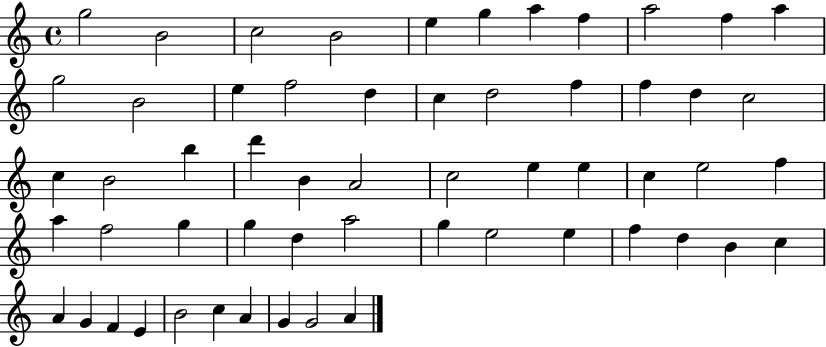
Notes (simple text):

G5/h B4/h C5/h B4/h E5/q G5/q A5/q F5/q A5/h F5/q A5/q G5/h B4/h E5/q F5/h D5/q C5/q D5/h F5/q F5/q D5/q C5/h C5/q B4/h B5/q D6/q B4/q A4/h C5/h E5/q E5/q C5/q E5/h F5/q A5/q F5/h G5/q G5/q D5/q A5/h G5/q E5/h E5/q F5/q D5/q B4/q C5/q A4/q G4/q F4/q E4/q B4/h C5/q A4/q G4/q G4/h A4/q